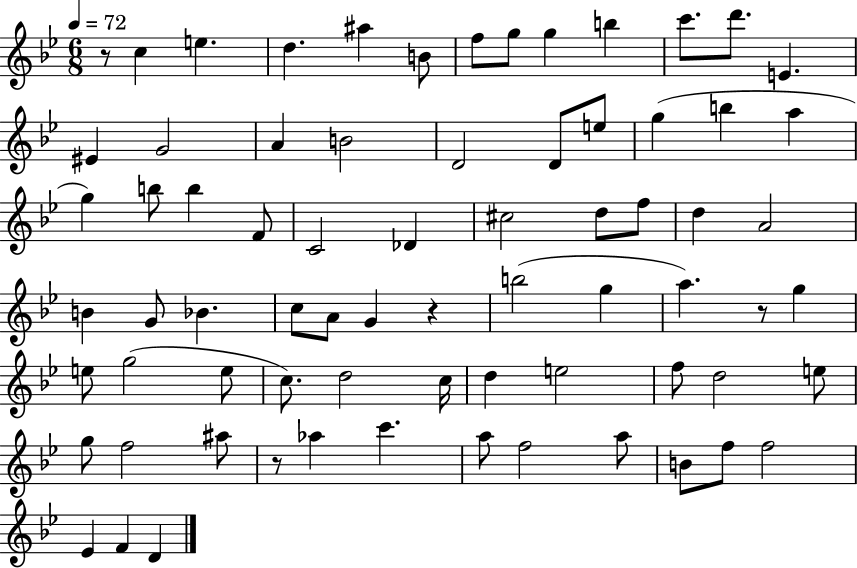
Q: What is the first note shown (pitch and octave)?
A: C5